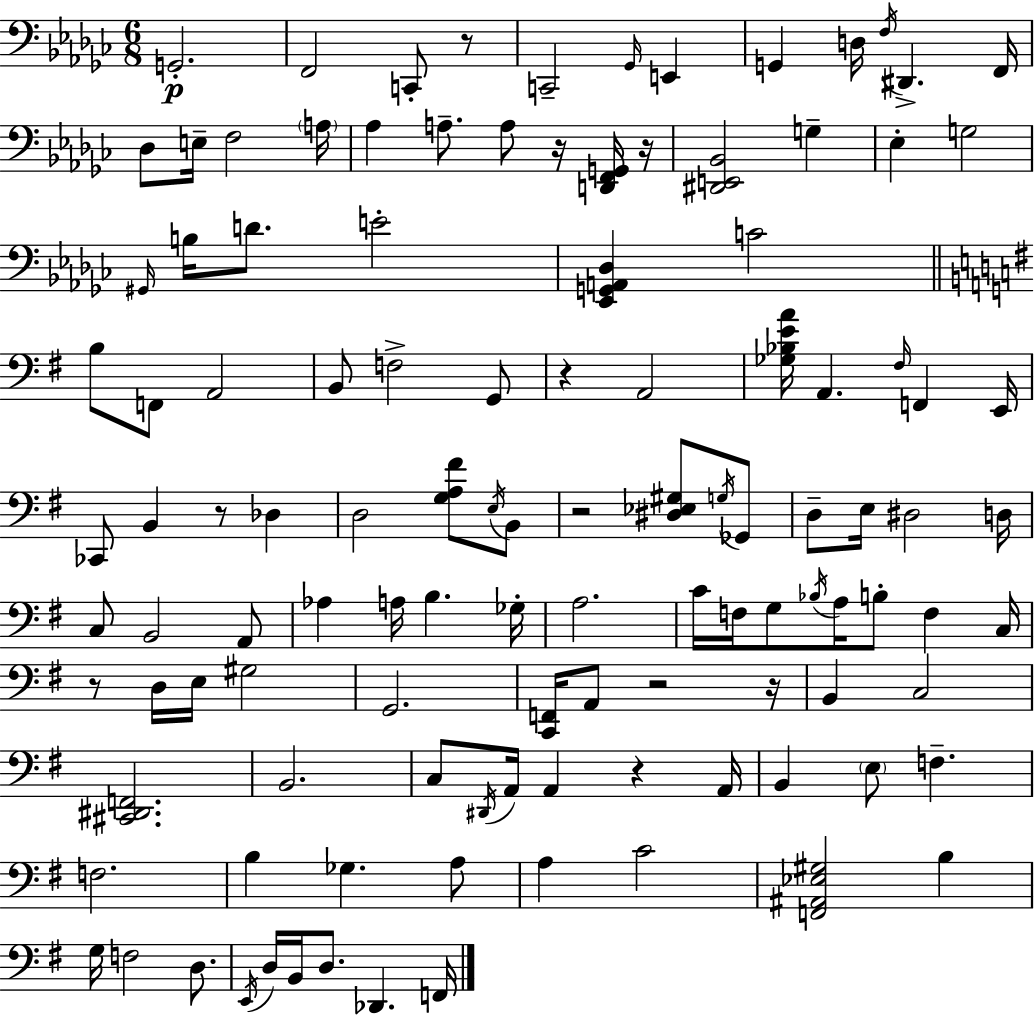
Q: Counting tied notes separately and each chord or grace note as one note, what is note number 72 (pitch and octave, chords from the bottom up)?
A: D3